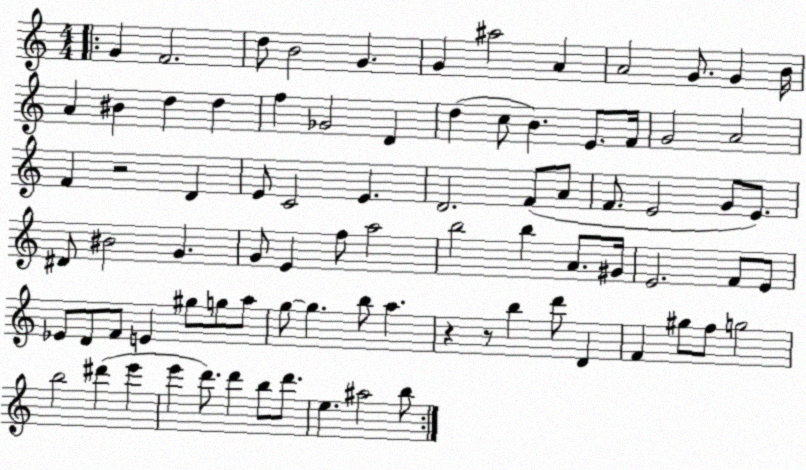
X:1
T:
M:4/4
L:1/8
K:C
|: G2 F6 | d B4 G3 | G2 ^a4 =A2 | A4 G3/2 G2 B/2 |
A2 ^B2 d2 d2 | f2 _G4 D2 | (d2 c B3) E3/2 F/2 | G4 A4 |
F2 z4 D2 | E C4 E3 | D6 (F A | F3/2 E4 G E3/2) |
^D ^B4 G3 | G E2 f a4 | b4 b2 A3/2 ^G/2 | E6 F E |
_E D F =E2 ^g =g a | g- g3 b a3 | z2 z b2 d' D2 | F2 ^g f =g4 |
b4 (^d'2 e'2 | e'2 d'3/2) d'2 b d'3/2 | e3 ^a4 b :|